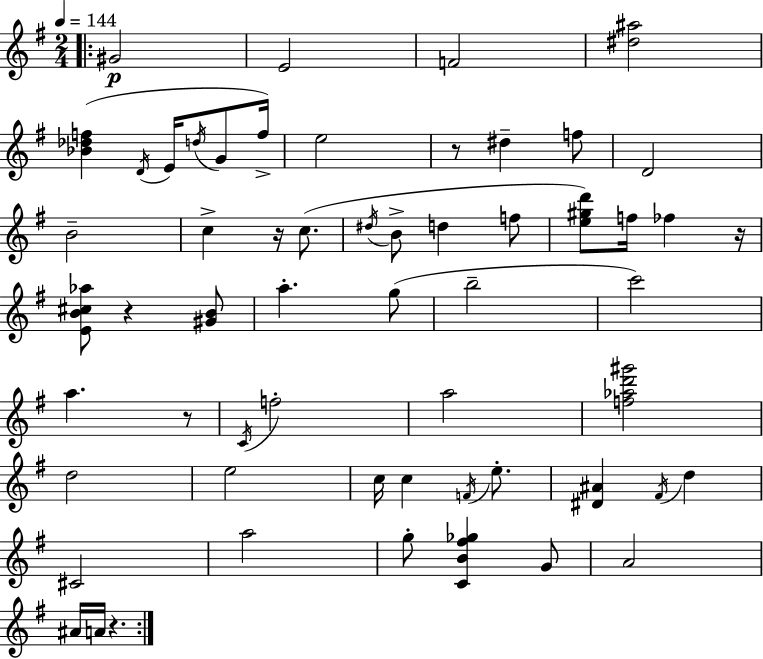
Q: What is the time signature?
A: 2/4